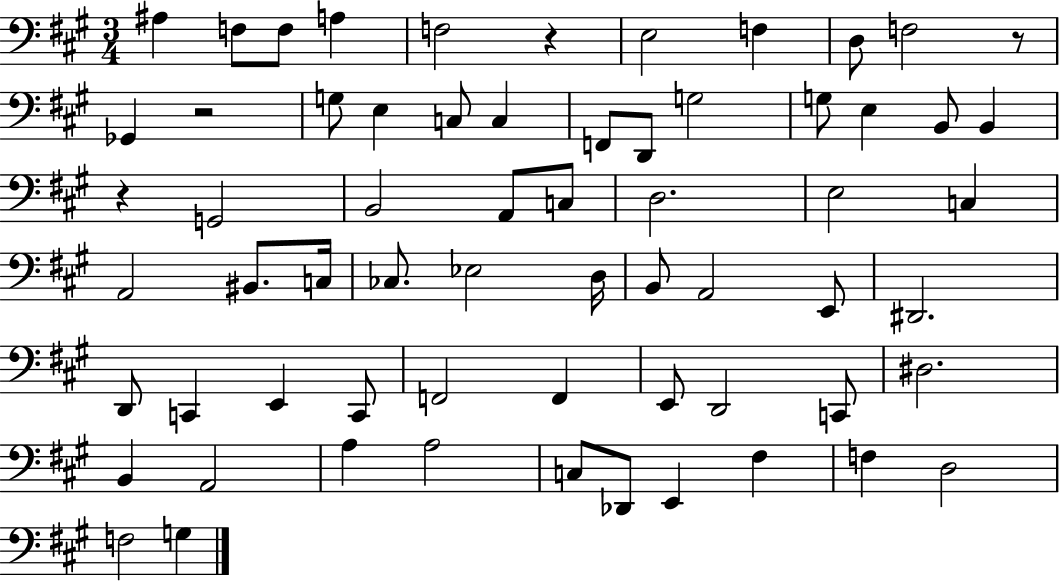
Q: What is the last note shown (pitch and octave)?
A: G3